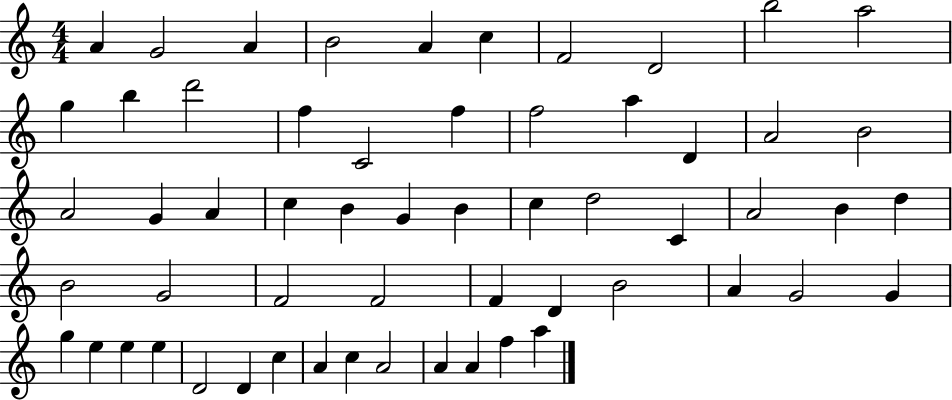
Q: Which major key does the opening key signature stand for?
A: C major